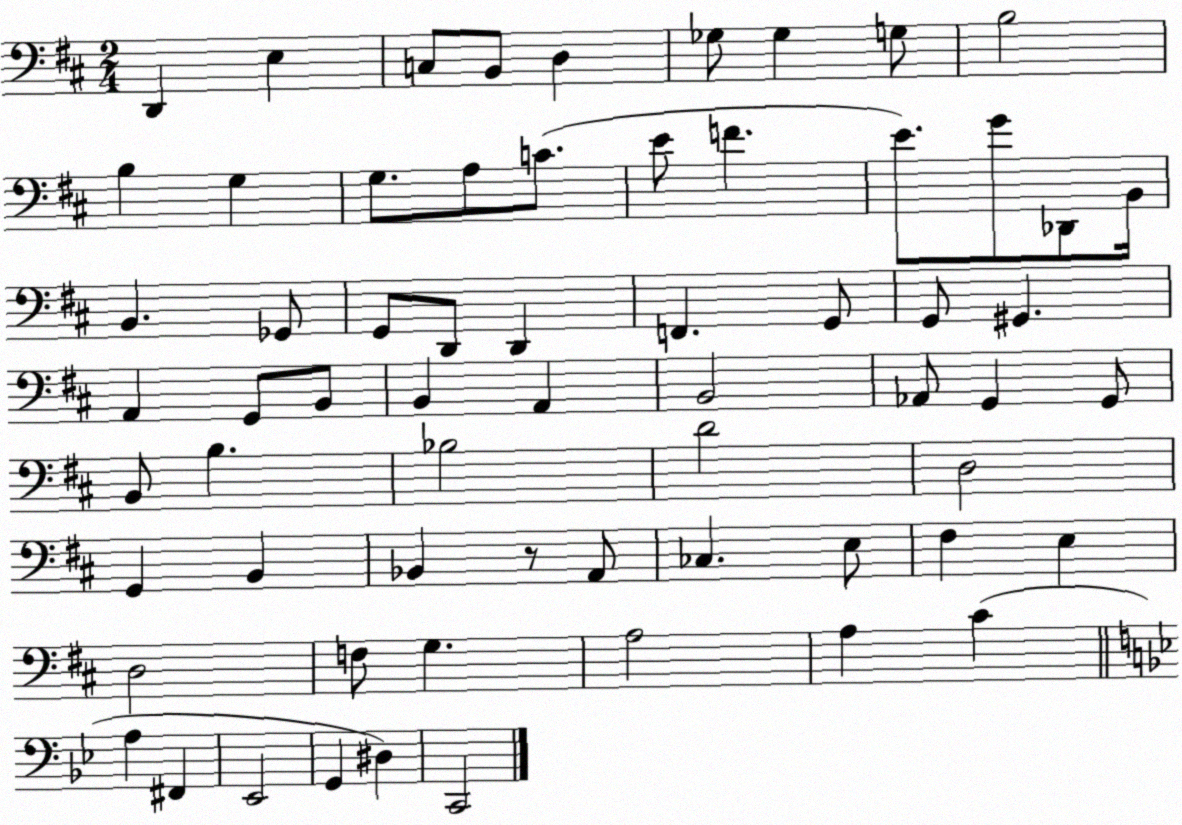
X:1
T:
M:2/4
L:1/8
K:D clef=bass
D,,2 E,2 | =C, B,, D,2 | _G, _G,2 =G, | B,4 |
B,2 G,2 | G,3/2 A, (=C3/2 | E =F3 | E3/2) G _D,, B,,/2 |
B,,3 _G,, | G,, D,, D,,2 | =F,,3 G,, | G,, ^G,,3 |
A,,2 G,, B,, | B,,2 A,,2 | B,,4 | _A,, G,,2 G,, |
B,, B,3 | _B,4 | D4 | D,4 |
G,,2 B,,2 | _B,,2 z A,, | _C,3 E, | F,2 E,2 |
D,4 | =F, G,3 | A,4 | A,2 (C2 ||
K:Bb clef=bass
A,2 ^F,,2 | E,,4 | G,,2 ^D,2) | C,,4 |]